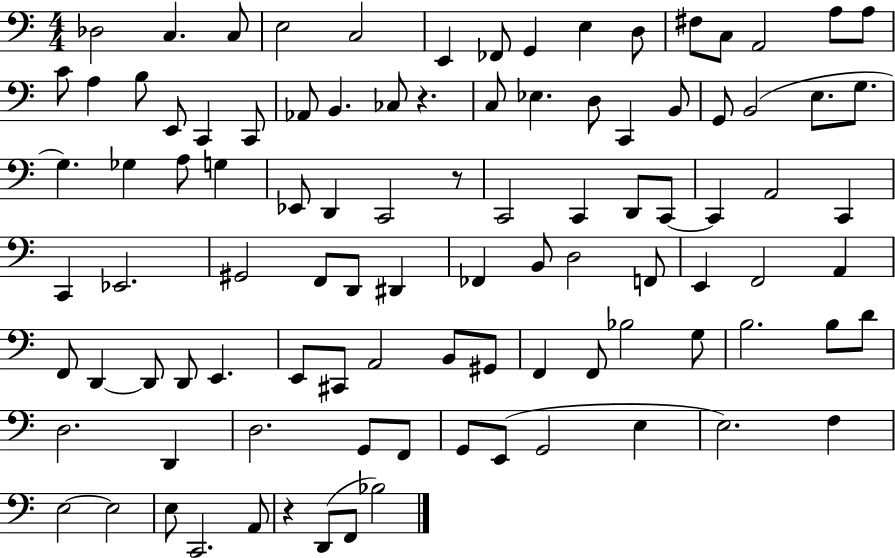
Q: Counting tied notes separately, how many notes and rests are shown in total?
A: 99